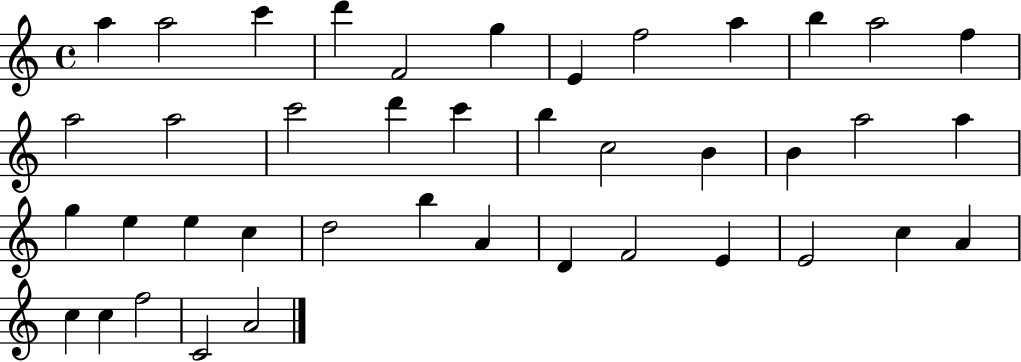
{
  \clef treble
  \time 4/4
  \defaultTimeSignature
  \key c \major
  a''4 a''2 c'''4 | d'''4 f'2 g''4 | e'4 f''2 a''4 | b''4 a''2 f''4 | \break a''2 a''2 | c'''2 d'''4 c'''4 | b''4 c''2 b'4 | b'4 a''2 a''4 | \break g''4 e''4 e''4 c''4 | d''2 b''4 a'4 | d'4 f'2 e'4 | e'2 c''4 a'4 | \break c''4 c''4 f''2 | c'2 a'2 | \bar "|."
}